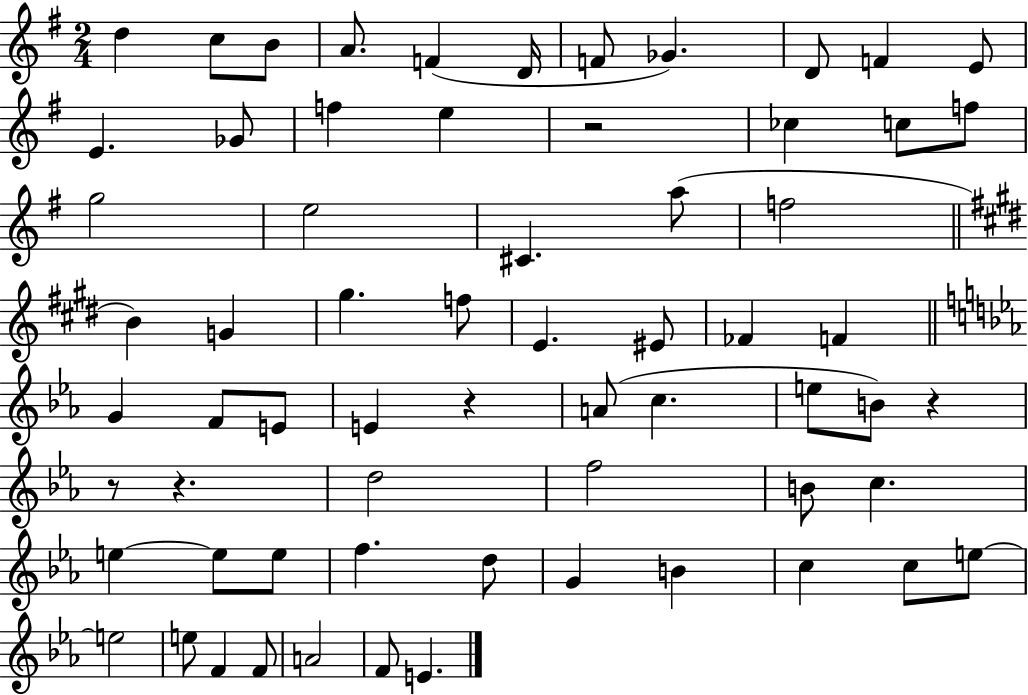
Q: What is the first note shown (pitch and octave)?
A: D5